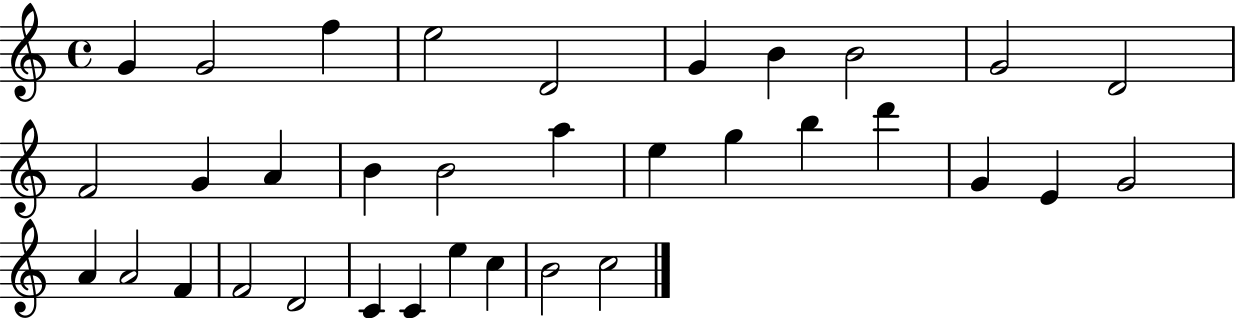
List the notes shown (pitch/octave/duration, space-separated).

G4/q G4/h F5/q E5/h D4/h G4/q B4/q B4/h G4/h D4/h F4/h G4/q A4/q B4/q B4/h A5/q E5/q G5/q B5/q D6/q G4/q E4/q G4/h A4/q A4/h F4/q F4/h D4/h C4/q C4/q E5/q C5/q B4/h C5/h